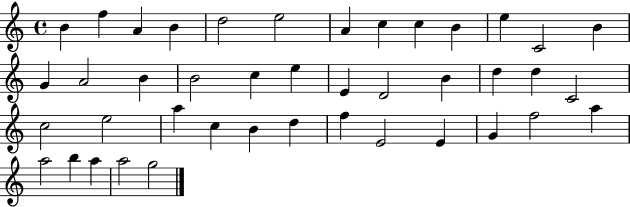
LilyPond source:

{
  \clef treble
  \time 4/4
  \defaultTimeSignature
  \key c \major
  b'4 f''4 a'4 b'4 | d''2 e''2 | a'4 c''4 c''4 b'4 | e''4 c'2 b'4 | \break g'4 a'2 b'4 | b'2 c''4 e''4 | e'4 d'2 b'4 | d''4 d''4 c'2 | \break c''2 e''2 | a''4 c''4 b'4 d''4 | f''4 e'2 e'4 | g'4 f''2 a''4 | \break a''2 b''4 a''4 | a''2 g''2 | \bar "|."
}